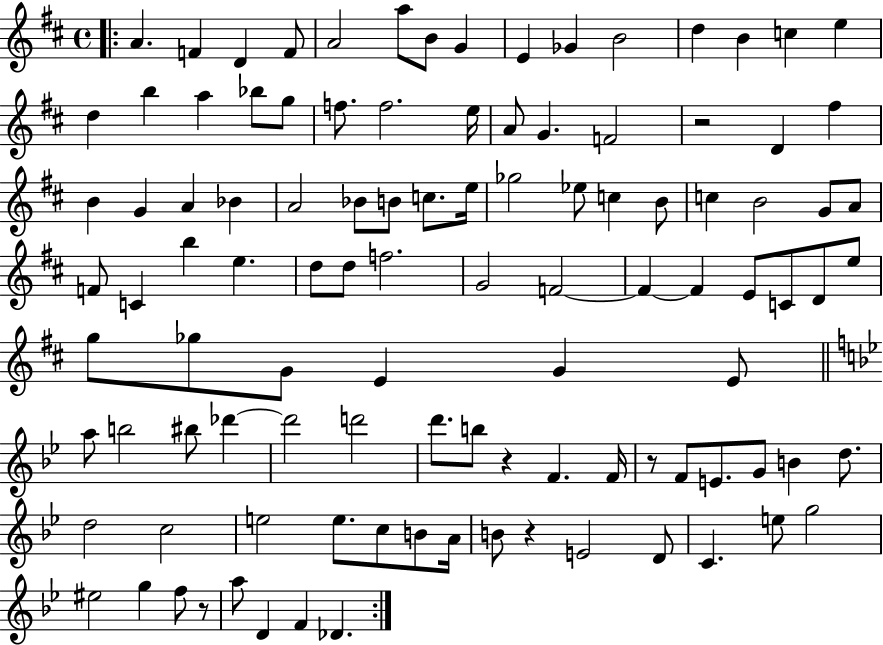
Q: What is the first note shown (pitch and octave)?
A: A4